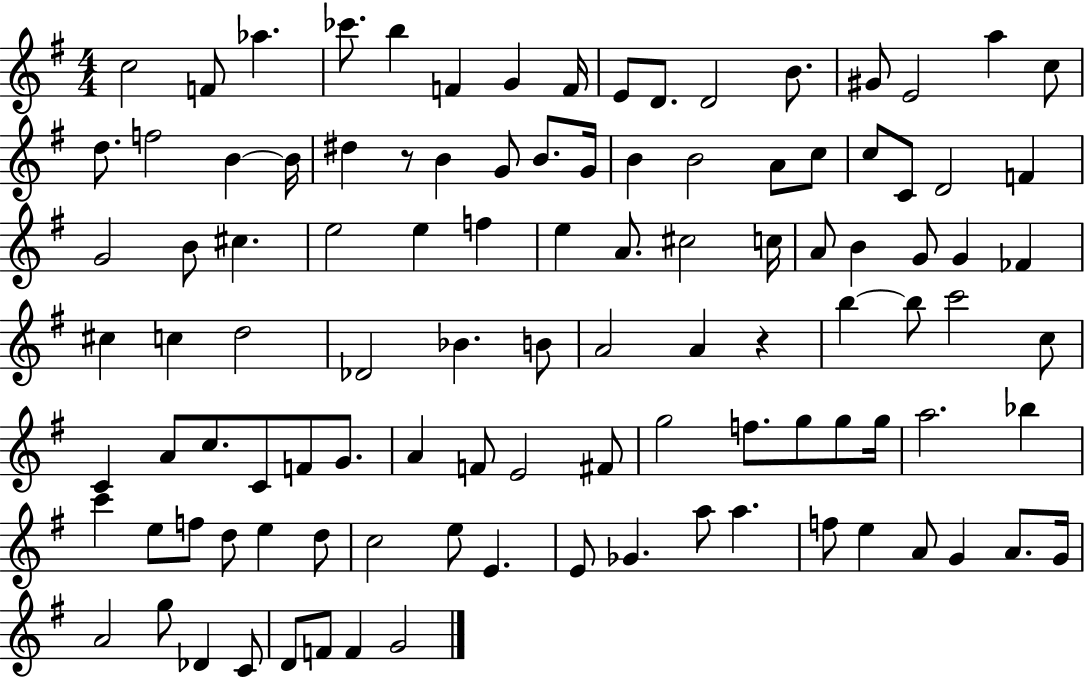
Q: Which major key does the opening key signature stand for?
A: G major